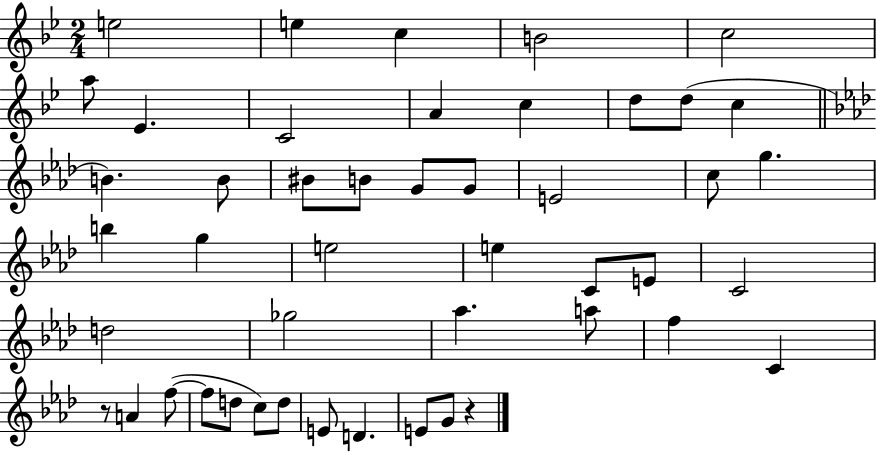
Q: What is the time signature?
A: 2/4